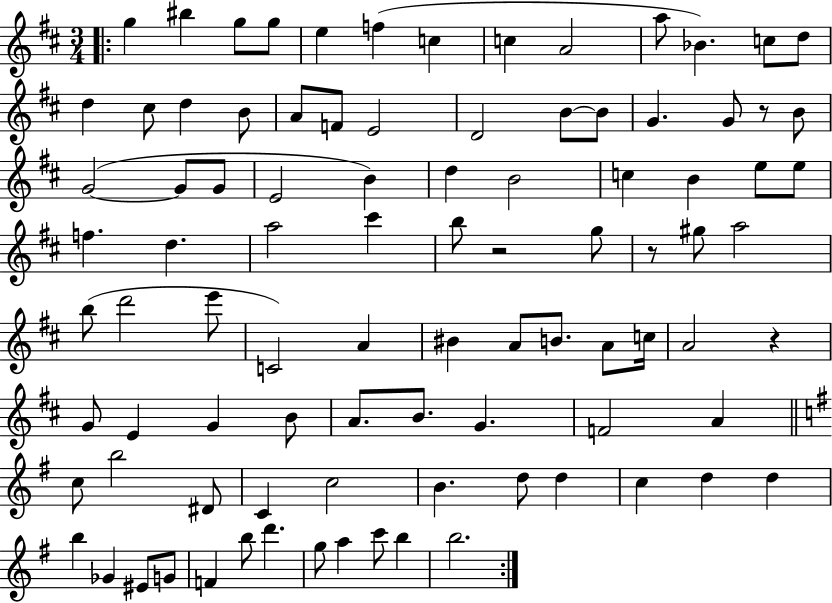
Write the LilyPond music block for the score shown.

{
  \clef treble
  \numericTimeSignature
  \time 3/4
  \key d \major
  \repeat volta 2 { \bar ".|:" g''4 bis''4 g''8 g''8 | e''4 f''4( c''4 | c''4 a'2 | a''8 bes'4.) c''8 d''8 | \break d''4 cis''8 d''4 b'8 | a'8 f'8 e'2 | d'2 b'8~ b'8 | g'4. g'8 r8 b'8 | \break g'2~( g'8 g'8 | e'2 b'4) | d''4 b'2 | c''4 b'4 e''8 e''8 | \break f''4. d''4. | a''2 cis'''4 | b''8 r2 g''8 | r8 gis''8 a''2 | \break b''8( d'''2 e'''8 | c'2) a'4 | bis'4 a'8 b'8. a'8 c''16 | a'2 r4 | \break g'8 e'4 g'4 b'8 | a'8. b'8. g'4. | f'2 a'4 | \bar "||" \break \key g \major c''8 b''2 dis'8 | c'4 c''2 | b'4. d''8 d''4 | c''4 d''4 d''4 | \break b''4 ges'4 eis'8 g'8 | f'4 b''8 d'''4. | g''8 a''4 c'''8 b''4 | b''2. | \break }
}